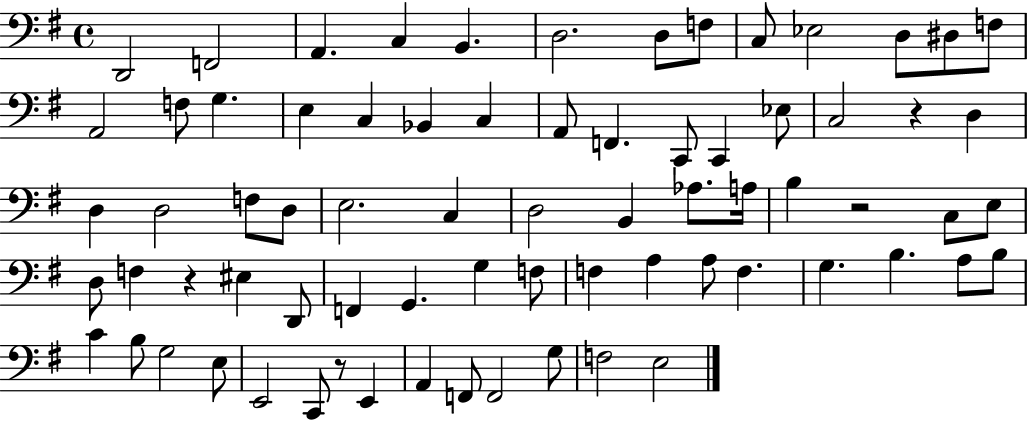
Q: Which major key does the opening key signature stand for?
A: G major